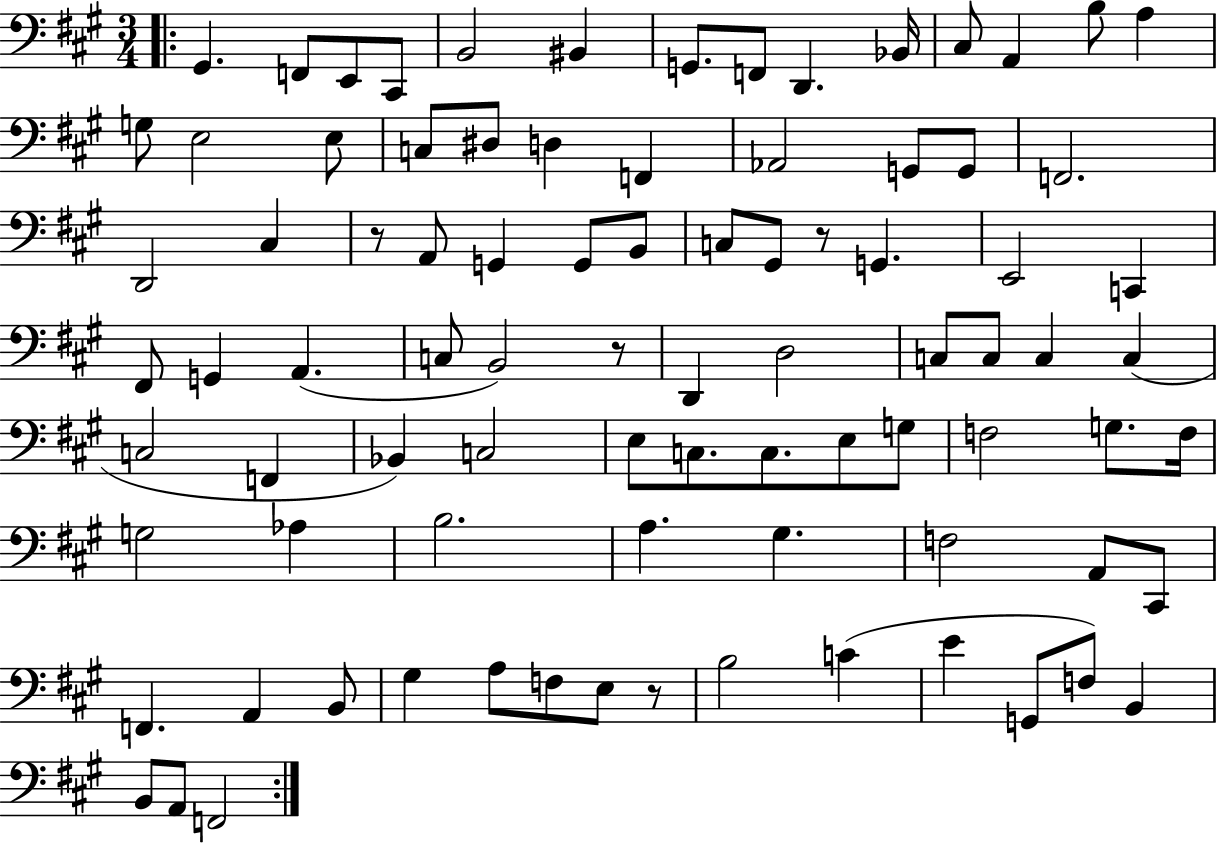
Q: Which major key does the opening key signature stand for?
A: A major